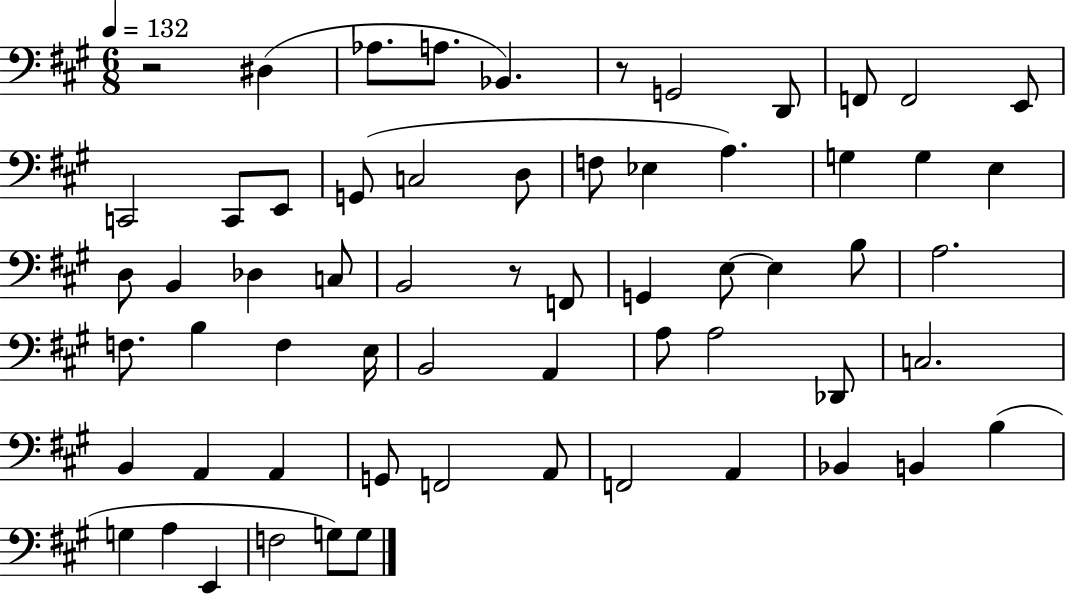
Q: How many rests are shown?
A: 3